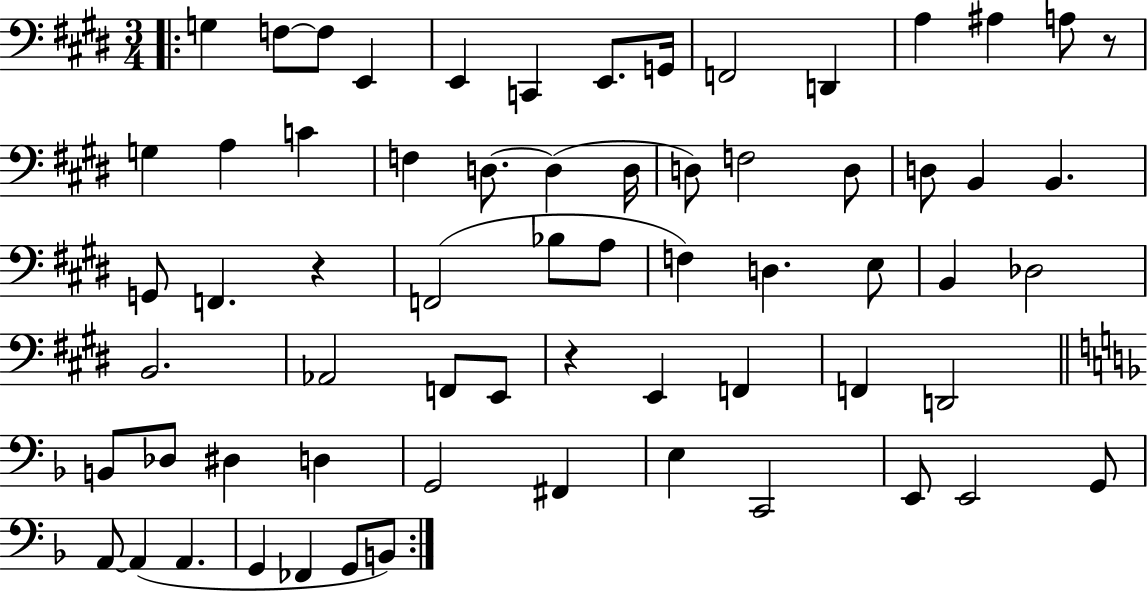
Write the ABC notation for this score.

X:1
T:
M:3/4
L:1/8
K:E clef=bass
|: =G,2 =F,- =F, E,,2 | E,,2 =C,,2 E,,3/2 =G,,/2 | =F,,4 =D,,2 | A,2 ^A,2 =A, z |
=G,2 A,2 =C2 | =F,2 =D,3/2- (=D,2 =D,/2 | =D,) =F,4 =D, | =D, B,,2 B,,3 |
=G,, =F,,3 z2 | (=F,,4 _B, A, | =F,2) =D,3 E, | B,,2 _D,4 |
B,,6 | _A,,4 =F,, E,, | z2 E,,2 =F,,2 | =F,,2 =D,,4 ||
K:Dm clef=bass
=B,, _D, ^D,2 =D,2 | G,,4 ^F,,2 | E,2 C,,4 | E,, E,,4 G,, |
A,,- (A,,2 A,,3 | G,,2 _F,,2 G,, =B,,) :|